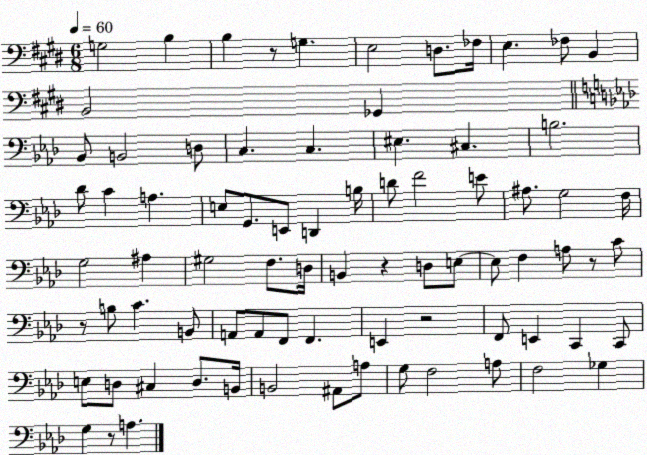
X:1
T:
M:6/8
L:1/8
Q:1/4=60
K:E clef=bass
=G,4 B,2 | B,2 z =G,3 | E,4 =D,3/2 _F,/2 | E,3 _F, B,,2 |
B,,4 _G,,2 ||
K:Ab clef=bass
B,, =B,,4 =D, | C,3 C,3 | ^E,3 ^C,3 | =B,6 |
D C2 =A,3 | =E, G,,3/2 =E,, =D,,2 =B,/2 | =D F4 =E | ^A,3/2 G,4 F,/2 |
G,4 ^A,2 | ^G,4 F,3/2 =D,/2 | =B,,2 z2 =D, =E,- | =E, F,2 =A, z C |
z =B, C3 =B,, | =A,, =A,, F,, F,,3 | =E,,2 z4 | F,, =E,,2 C,,2 C,, |
=E, =D, ^C,2 =D,3/2 =B,,/2 | =B,,4 ^A,, =A, | G, F,4 =A, | F,4 _G,2 |
G,2 z =A,3 |]